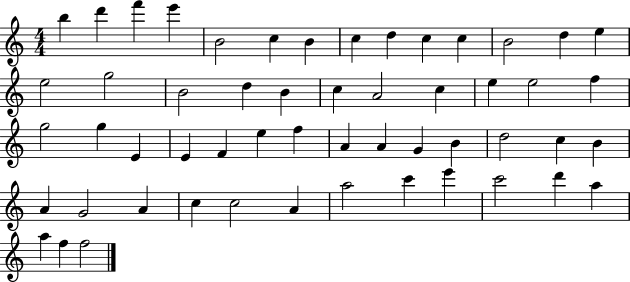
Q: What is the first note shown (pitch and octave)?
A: B5